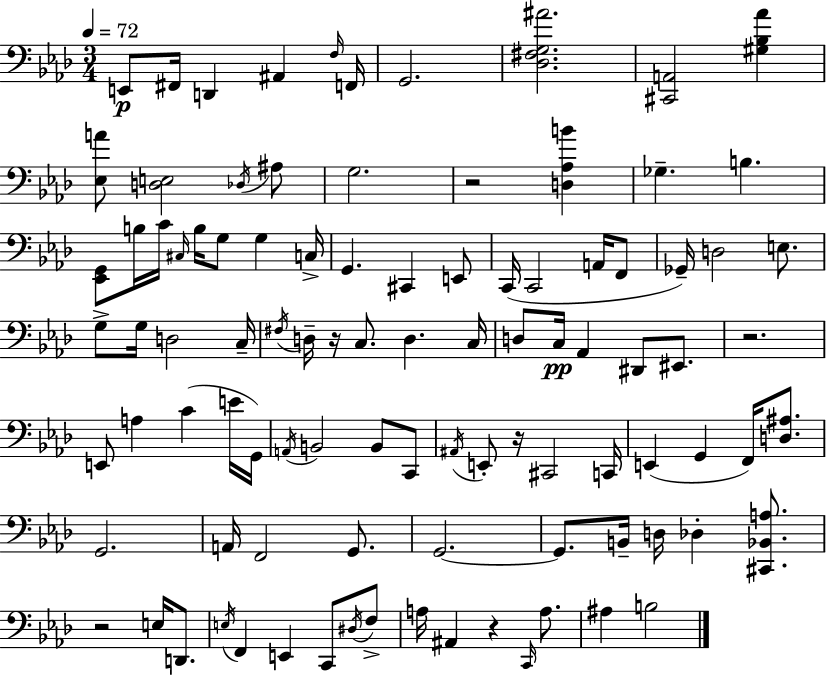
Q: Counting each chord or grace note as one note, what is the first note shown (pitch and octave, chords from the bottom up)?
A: E2